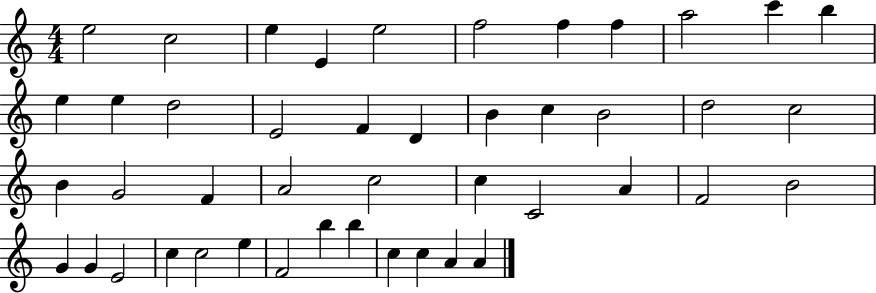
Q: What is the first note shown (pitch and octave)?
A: E5